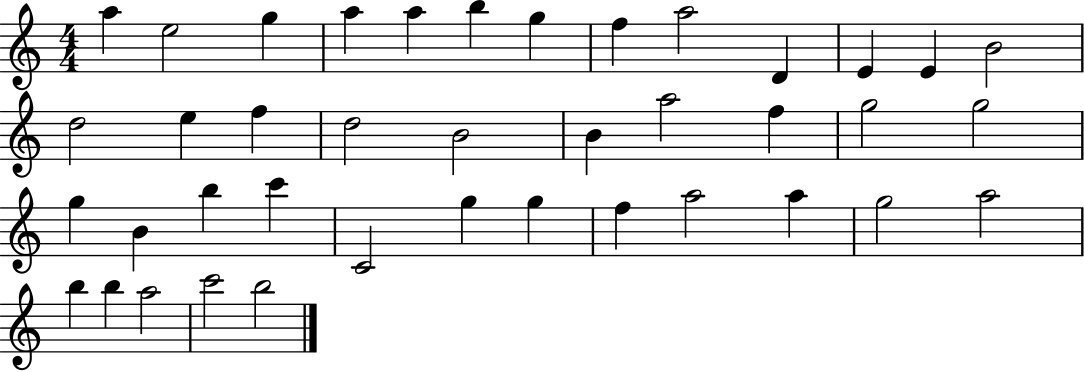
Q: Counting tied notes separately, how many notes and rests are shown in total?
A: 40